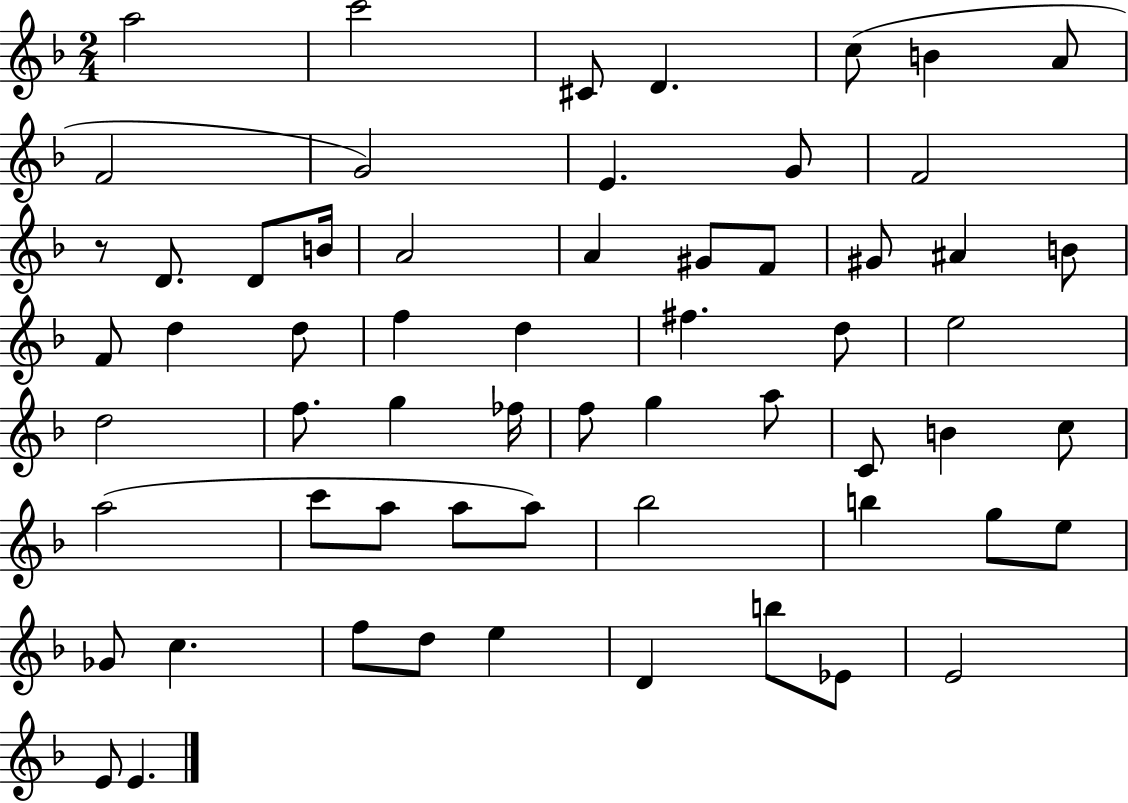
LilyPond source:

{
  \clef treble
  \numericTimeSignature
  \time 2/4
  \key f \major
  a''2 | c'''2 | cis'8 d'4. | c''8( b'4 a'8 | \break f'2 | g'2) | e'4. g'8 | f'2 | \break r8 d'8. d'8 b'16 | a'2 | a'4 gis'8 f'8 | gis'8 ais'4 b'8 | \break f'8 d''4 d''8 | f''4 d''4 | fis''4. d''8 | e''2 | \break d''2 | f''8. g''4 fes''16 | f''8 g''4 a''8 | c'8 b'4 c''8 | \break a''2( | c'''8 a''8 a''8 a''8) | bes''2 | b''4 g''8 e''8 | \break ges'8 c''4. | f''8 d''8 e''4 | d'4 b''8 ees'8 | e'2 | \break e'8 e'4. | \bar "|."
}